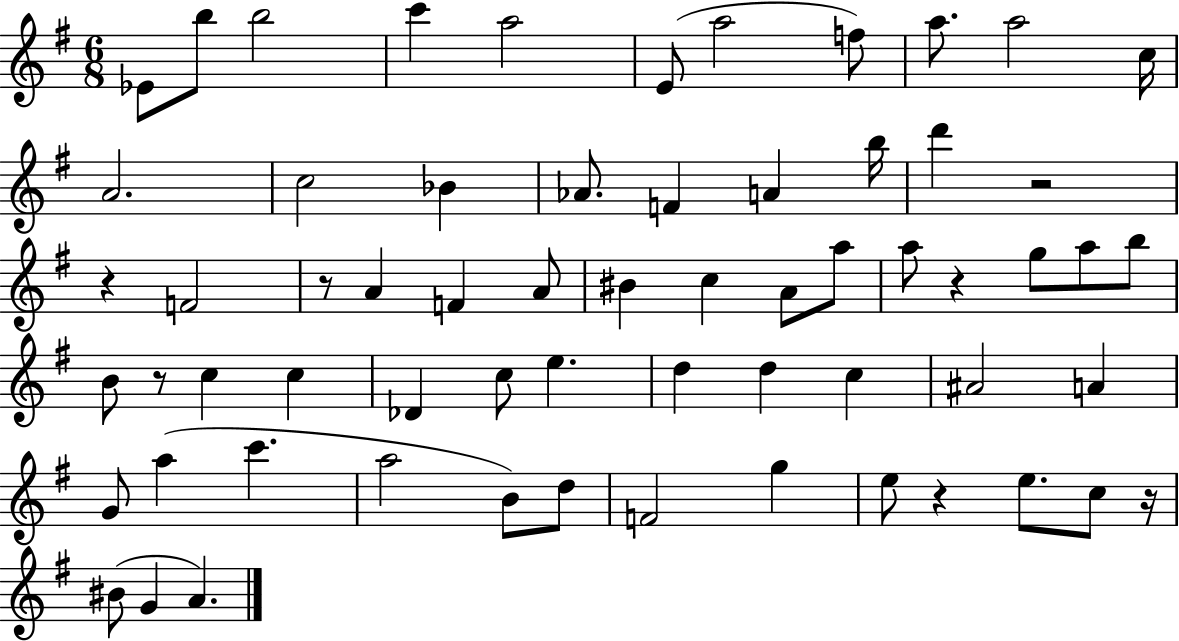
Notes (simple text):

Eb4/e B5/e B5/h C6/q A5/h E4/e A5/h F5/e A5/e. A5/h C5/s A4/h. C5/h Bb4/q Ab4/e. F4/q A4/q B5/s D6/q R/h R/q F4/h R/e A4/q F4/q A4/e B#4/q C5/q A4/e A5/e A5/e R/q G5/e A5/e B5/e B4/e R/e C5/q C5/q Db4/q C5/e E5/q. D5/q D5/q C5/q A#4/h A4/q G4/e A5/q C6/q. A5/h B4/e D5/e F4/h G5/q E5/e R/q E5/e. C5/e R/s B#4/e G4/q A4/q.